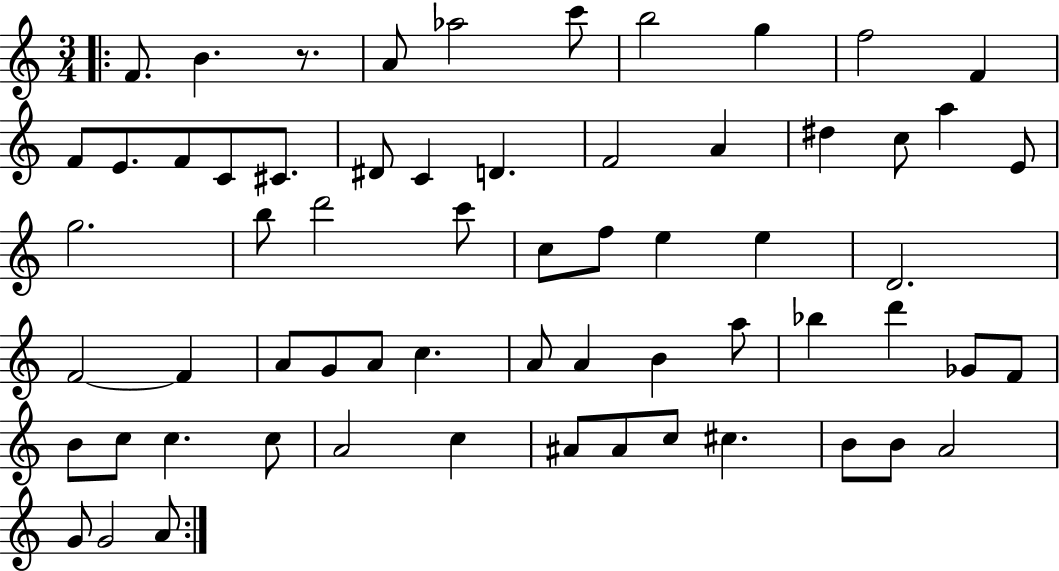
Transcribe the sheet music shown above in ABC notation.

X:1
T:
M:3/4
L:1/8
K:C
|: F3/2 B3 z3/2 | A _a4 c' | b4 g2 | f4 F2 |
F E3/2 F C ^C3/2 | ^D C2 =D3 | F4 A2 | ^d2 c a2 E |
g6 | b d'4 c' | c f e2 e2 | D6 |
F4- F2 | A G A c3 | A A2 B2 a | _b2 d'2 _G F |
B c c3 c | A4 c2 | ^A ^A c ^c3 | B B A4 |
G G4 A :|